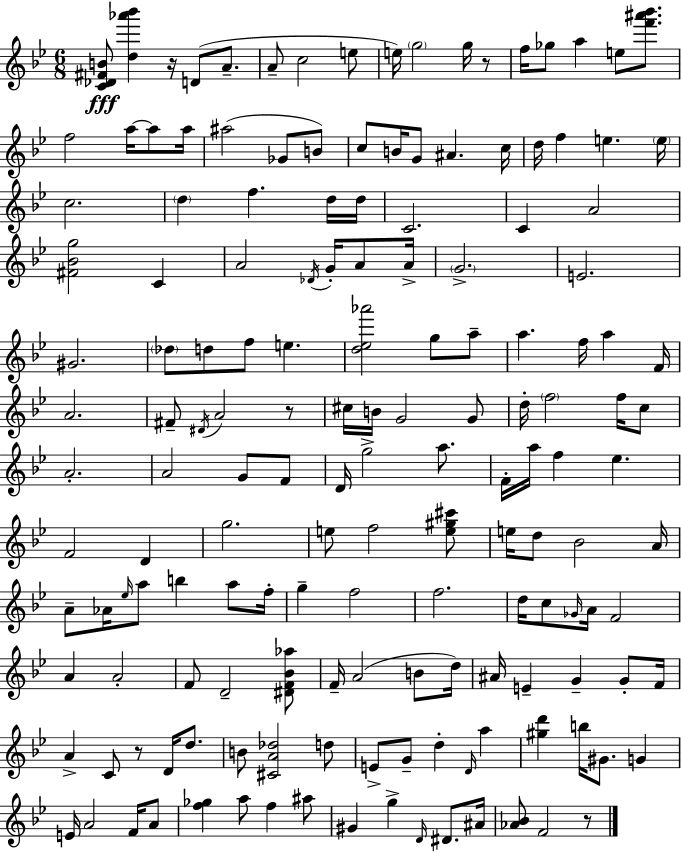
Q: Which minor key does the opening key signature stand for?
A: G minor